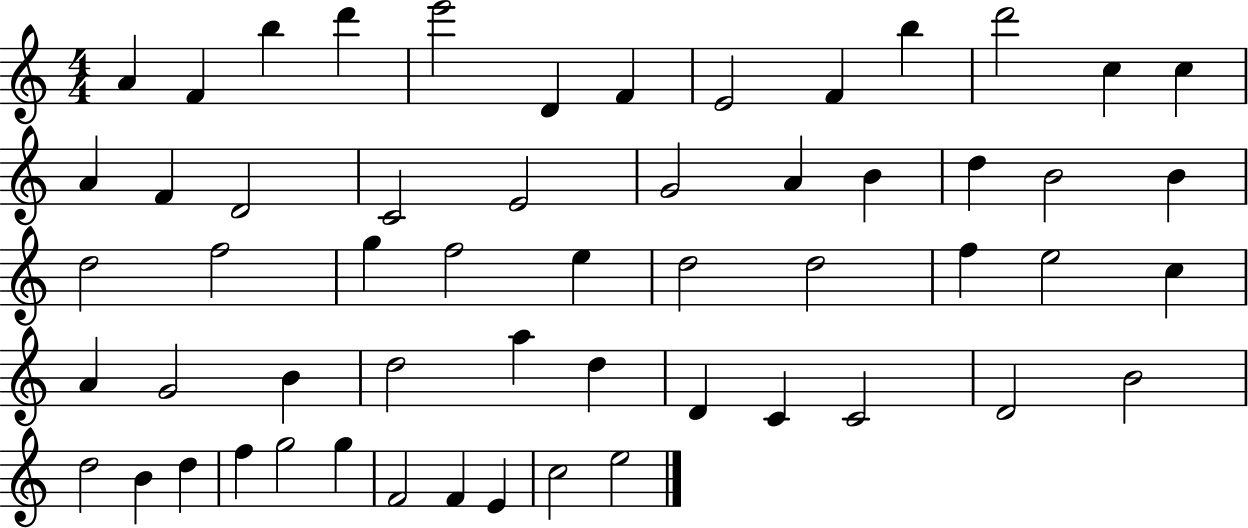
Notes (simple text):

A4/q F4/q B5/q D6/q E6/h D4/q F4/q E4/h F4/q B5/q D6/h C5/q C5/q A4/q F4/q D4/h C4/h E4/h G4/h A4/q B4/q D5/q B4/h B4/q D5/h F5/h G5/q F5/h E5/q D5/h D5/h F5/q E5/h C5/q A4/q G4/h B4/q D5/h A5/q D5/q D4/q C4/q C4/h D4/h B4/h D5/h B4/q D5/q F5/q G5/h G5/q F4/h F4/q E4/q C5/h E5/h